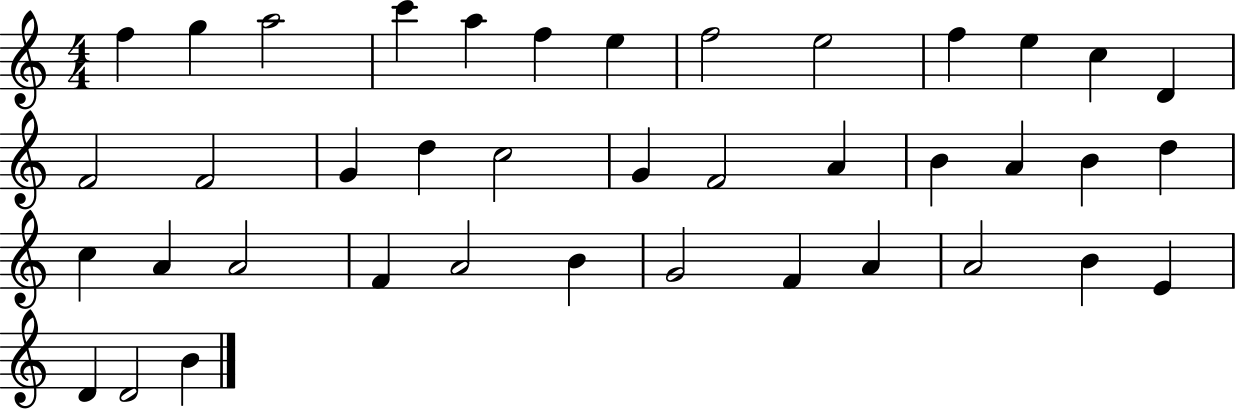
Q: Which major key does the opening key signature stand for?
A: C major